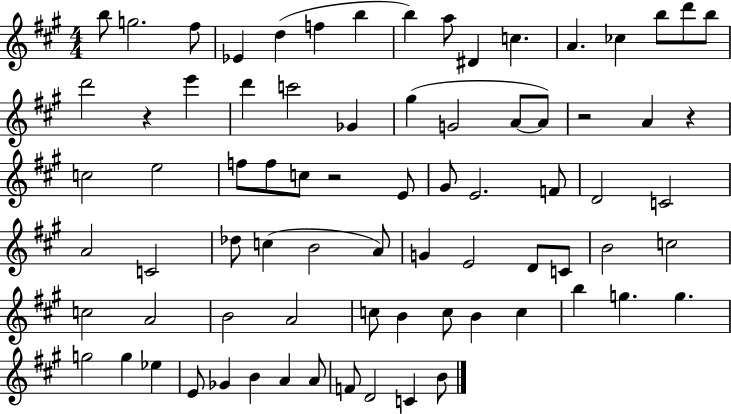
{
  \clef treble
  \numericTimeSignature
  \time 4/4
  \key a \major
  b''8 g''2. fis''8 | ees'4 d''4( f''4 b''4 | b''4) a''8 dis'4 c''4. | a'4. ces''4 b''8 d'''8 b''8 | \break d'''2 r4 e'''4 | d'''4 c'''2 ges'4 | gis''4( g'2 a'8~ a'8) | r2 a'4 r4 | \break c''2 e''2 | f''8 f''8 c''8 r2 e'8 | gis'8 e'2. f'8 | d'2 c'2 | \break a'2 c'2 | des''8 c''4( b'2 a'8) | g'4 e'2 d'8 c'8 | b'2 c''2 | \break c''2 a'2 | b'2 a'2 | c''8 b'4 c''8 b'4 c''4 | b''4 g''4. g''4. | \break g''2 g''4 ees''4 | e'8 ges'4 b'4 a'4 a'8 | f'8 d'2 c'4 b'8 | \bar "|."
}